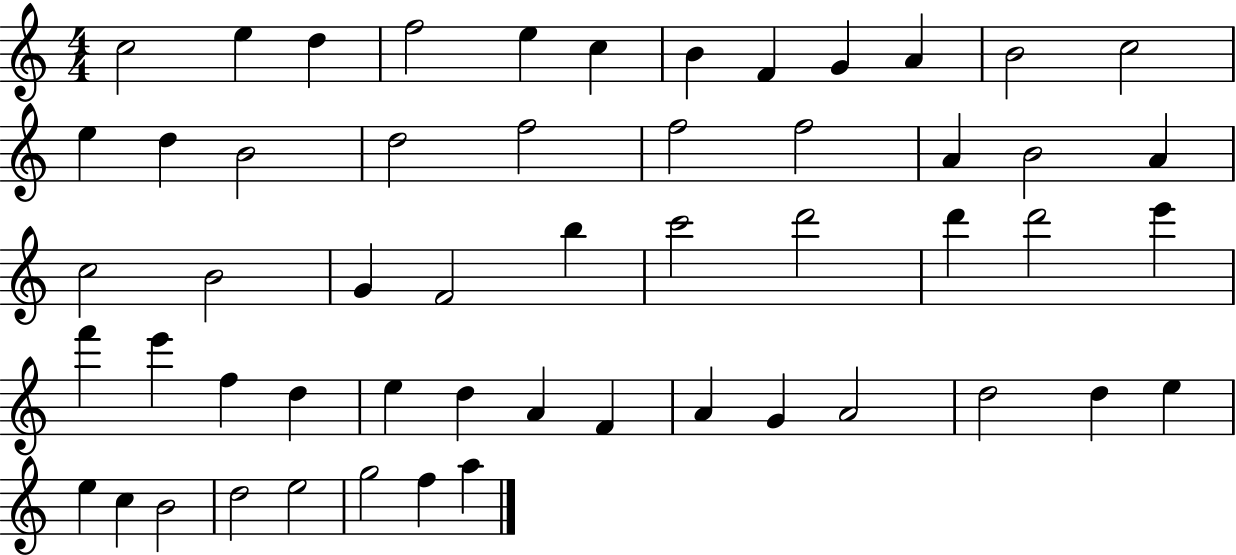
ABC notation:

X:1
T:
M:4/4
L:1/8
K:C
c4 e2 d2 | f4 e2 c2 | B2 F2 G2 A2 | B4 c4 |
e2 d2 B4 | d4 f4 | f4 f4 | A2 B4 A2 |
c4 B4 | G2 F4 b2 | c'4 d'4 | d'2 d'4 e'2 |
f'2 e'2 f2 d2 | e2 d2 A2 F2 | A2 G2 A4 | d4 d2 e2 |
e2 c2 B4 | d4 e4 | g4 f2 a2 |]